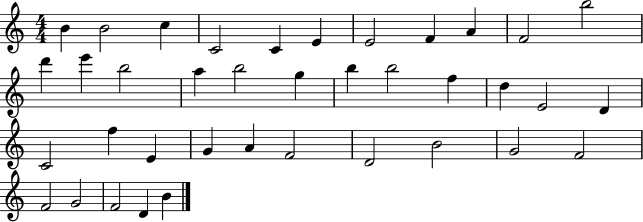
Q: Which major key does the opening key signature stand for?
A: C major